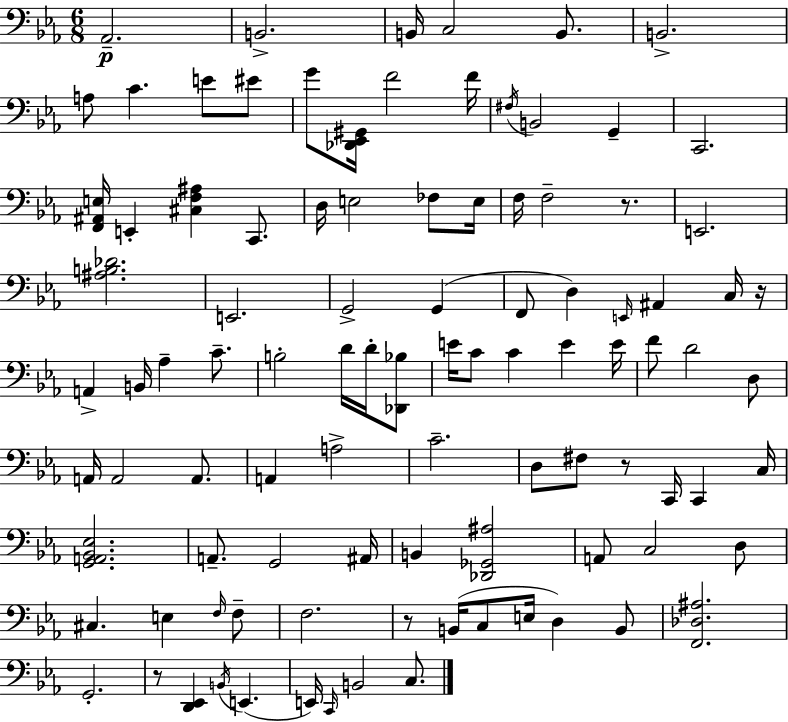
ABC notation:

X:1
T:
M:6/8
L:1/8
K:Cm clef=bass
!p!!tenuto!A,,6 | !accent!=B,,6 | =B,,/2 C,4 =B,,3/2 | !accent!=B,,6 |
=A, C3 =E ^E | G [_D,,E,,^G,,]/2 F4 F/2 | {/^F,/2} =B,,4 !tenuto!G,,2 | C,,6 |
[F,,^A,,=E,]/2 .=E,,2 [^C,F,^A,]2 =C,,3/2 | D,/2 =E,4 _F, =E,/2 | F,/2 !tenuto!F,4 z3/2 | =E,,6 |
[^A,=B,_D]6 | =E,,6 | !accent!G,,4 (G,,2 | F,, D,2) {=E,,/2} ^A,,2 C,/2 z/2 |
!accent!=A,,2 =B,,/2 !tenuto!_A,2 !tenuto!C3/2 | .=B,4 D/2 .D/2 [_D,,_B,] | =E/2 C C2 =E2 =E/2 | F D4 D, |
=A,,/2 =A,,4 =A,,3/2 | =A,,2 !accent!=A,4 | !tenuto!C6 | D, ^F, z C,,/2 C,,2 C,/2 |
[G,,=A,,B,,E,]6 | !tenuto!=A,,3/2 G,,4 ^A,,/2 | =B,,2 [_D,,_G,,^A,]4 | =A,, C,4 D, |
^C,3 =E,2 {F,/2} !tenuto!F, | F,6 | z (=B,,/2 C, =E,/2 D,2) =B,, | [F,,_D,^A,]6 |
.G,,6 | z [D,,E,,]2 {/=B,,/2} (=E,,3 | =E,,/2) {C,,/2} =B,,4 C,3/2 |]